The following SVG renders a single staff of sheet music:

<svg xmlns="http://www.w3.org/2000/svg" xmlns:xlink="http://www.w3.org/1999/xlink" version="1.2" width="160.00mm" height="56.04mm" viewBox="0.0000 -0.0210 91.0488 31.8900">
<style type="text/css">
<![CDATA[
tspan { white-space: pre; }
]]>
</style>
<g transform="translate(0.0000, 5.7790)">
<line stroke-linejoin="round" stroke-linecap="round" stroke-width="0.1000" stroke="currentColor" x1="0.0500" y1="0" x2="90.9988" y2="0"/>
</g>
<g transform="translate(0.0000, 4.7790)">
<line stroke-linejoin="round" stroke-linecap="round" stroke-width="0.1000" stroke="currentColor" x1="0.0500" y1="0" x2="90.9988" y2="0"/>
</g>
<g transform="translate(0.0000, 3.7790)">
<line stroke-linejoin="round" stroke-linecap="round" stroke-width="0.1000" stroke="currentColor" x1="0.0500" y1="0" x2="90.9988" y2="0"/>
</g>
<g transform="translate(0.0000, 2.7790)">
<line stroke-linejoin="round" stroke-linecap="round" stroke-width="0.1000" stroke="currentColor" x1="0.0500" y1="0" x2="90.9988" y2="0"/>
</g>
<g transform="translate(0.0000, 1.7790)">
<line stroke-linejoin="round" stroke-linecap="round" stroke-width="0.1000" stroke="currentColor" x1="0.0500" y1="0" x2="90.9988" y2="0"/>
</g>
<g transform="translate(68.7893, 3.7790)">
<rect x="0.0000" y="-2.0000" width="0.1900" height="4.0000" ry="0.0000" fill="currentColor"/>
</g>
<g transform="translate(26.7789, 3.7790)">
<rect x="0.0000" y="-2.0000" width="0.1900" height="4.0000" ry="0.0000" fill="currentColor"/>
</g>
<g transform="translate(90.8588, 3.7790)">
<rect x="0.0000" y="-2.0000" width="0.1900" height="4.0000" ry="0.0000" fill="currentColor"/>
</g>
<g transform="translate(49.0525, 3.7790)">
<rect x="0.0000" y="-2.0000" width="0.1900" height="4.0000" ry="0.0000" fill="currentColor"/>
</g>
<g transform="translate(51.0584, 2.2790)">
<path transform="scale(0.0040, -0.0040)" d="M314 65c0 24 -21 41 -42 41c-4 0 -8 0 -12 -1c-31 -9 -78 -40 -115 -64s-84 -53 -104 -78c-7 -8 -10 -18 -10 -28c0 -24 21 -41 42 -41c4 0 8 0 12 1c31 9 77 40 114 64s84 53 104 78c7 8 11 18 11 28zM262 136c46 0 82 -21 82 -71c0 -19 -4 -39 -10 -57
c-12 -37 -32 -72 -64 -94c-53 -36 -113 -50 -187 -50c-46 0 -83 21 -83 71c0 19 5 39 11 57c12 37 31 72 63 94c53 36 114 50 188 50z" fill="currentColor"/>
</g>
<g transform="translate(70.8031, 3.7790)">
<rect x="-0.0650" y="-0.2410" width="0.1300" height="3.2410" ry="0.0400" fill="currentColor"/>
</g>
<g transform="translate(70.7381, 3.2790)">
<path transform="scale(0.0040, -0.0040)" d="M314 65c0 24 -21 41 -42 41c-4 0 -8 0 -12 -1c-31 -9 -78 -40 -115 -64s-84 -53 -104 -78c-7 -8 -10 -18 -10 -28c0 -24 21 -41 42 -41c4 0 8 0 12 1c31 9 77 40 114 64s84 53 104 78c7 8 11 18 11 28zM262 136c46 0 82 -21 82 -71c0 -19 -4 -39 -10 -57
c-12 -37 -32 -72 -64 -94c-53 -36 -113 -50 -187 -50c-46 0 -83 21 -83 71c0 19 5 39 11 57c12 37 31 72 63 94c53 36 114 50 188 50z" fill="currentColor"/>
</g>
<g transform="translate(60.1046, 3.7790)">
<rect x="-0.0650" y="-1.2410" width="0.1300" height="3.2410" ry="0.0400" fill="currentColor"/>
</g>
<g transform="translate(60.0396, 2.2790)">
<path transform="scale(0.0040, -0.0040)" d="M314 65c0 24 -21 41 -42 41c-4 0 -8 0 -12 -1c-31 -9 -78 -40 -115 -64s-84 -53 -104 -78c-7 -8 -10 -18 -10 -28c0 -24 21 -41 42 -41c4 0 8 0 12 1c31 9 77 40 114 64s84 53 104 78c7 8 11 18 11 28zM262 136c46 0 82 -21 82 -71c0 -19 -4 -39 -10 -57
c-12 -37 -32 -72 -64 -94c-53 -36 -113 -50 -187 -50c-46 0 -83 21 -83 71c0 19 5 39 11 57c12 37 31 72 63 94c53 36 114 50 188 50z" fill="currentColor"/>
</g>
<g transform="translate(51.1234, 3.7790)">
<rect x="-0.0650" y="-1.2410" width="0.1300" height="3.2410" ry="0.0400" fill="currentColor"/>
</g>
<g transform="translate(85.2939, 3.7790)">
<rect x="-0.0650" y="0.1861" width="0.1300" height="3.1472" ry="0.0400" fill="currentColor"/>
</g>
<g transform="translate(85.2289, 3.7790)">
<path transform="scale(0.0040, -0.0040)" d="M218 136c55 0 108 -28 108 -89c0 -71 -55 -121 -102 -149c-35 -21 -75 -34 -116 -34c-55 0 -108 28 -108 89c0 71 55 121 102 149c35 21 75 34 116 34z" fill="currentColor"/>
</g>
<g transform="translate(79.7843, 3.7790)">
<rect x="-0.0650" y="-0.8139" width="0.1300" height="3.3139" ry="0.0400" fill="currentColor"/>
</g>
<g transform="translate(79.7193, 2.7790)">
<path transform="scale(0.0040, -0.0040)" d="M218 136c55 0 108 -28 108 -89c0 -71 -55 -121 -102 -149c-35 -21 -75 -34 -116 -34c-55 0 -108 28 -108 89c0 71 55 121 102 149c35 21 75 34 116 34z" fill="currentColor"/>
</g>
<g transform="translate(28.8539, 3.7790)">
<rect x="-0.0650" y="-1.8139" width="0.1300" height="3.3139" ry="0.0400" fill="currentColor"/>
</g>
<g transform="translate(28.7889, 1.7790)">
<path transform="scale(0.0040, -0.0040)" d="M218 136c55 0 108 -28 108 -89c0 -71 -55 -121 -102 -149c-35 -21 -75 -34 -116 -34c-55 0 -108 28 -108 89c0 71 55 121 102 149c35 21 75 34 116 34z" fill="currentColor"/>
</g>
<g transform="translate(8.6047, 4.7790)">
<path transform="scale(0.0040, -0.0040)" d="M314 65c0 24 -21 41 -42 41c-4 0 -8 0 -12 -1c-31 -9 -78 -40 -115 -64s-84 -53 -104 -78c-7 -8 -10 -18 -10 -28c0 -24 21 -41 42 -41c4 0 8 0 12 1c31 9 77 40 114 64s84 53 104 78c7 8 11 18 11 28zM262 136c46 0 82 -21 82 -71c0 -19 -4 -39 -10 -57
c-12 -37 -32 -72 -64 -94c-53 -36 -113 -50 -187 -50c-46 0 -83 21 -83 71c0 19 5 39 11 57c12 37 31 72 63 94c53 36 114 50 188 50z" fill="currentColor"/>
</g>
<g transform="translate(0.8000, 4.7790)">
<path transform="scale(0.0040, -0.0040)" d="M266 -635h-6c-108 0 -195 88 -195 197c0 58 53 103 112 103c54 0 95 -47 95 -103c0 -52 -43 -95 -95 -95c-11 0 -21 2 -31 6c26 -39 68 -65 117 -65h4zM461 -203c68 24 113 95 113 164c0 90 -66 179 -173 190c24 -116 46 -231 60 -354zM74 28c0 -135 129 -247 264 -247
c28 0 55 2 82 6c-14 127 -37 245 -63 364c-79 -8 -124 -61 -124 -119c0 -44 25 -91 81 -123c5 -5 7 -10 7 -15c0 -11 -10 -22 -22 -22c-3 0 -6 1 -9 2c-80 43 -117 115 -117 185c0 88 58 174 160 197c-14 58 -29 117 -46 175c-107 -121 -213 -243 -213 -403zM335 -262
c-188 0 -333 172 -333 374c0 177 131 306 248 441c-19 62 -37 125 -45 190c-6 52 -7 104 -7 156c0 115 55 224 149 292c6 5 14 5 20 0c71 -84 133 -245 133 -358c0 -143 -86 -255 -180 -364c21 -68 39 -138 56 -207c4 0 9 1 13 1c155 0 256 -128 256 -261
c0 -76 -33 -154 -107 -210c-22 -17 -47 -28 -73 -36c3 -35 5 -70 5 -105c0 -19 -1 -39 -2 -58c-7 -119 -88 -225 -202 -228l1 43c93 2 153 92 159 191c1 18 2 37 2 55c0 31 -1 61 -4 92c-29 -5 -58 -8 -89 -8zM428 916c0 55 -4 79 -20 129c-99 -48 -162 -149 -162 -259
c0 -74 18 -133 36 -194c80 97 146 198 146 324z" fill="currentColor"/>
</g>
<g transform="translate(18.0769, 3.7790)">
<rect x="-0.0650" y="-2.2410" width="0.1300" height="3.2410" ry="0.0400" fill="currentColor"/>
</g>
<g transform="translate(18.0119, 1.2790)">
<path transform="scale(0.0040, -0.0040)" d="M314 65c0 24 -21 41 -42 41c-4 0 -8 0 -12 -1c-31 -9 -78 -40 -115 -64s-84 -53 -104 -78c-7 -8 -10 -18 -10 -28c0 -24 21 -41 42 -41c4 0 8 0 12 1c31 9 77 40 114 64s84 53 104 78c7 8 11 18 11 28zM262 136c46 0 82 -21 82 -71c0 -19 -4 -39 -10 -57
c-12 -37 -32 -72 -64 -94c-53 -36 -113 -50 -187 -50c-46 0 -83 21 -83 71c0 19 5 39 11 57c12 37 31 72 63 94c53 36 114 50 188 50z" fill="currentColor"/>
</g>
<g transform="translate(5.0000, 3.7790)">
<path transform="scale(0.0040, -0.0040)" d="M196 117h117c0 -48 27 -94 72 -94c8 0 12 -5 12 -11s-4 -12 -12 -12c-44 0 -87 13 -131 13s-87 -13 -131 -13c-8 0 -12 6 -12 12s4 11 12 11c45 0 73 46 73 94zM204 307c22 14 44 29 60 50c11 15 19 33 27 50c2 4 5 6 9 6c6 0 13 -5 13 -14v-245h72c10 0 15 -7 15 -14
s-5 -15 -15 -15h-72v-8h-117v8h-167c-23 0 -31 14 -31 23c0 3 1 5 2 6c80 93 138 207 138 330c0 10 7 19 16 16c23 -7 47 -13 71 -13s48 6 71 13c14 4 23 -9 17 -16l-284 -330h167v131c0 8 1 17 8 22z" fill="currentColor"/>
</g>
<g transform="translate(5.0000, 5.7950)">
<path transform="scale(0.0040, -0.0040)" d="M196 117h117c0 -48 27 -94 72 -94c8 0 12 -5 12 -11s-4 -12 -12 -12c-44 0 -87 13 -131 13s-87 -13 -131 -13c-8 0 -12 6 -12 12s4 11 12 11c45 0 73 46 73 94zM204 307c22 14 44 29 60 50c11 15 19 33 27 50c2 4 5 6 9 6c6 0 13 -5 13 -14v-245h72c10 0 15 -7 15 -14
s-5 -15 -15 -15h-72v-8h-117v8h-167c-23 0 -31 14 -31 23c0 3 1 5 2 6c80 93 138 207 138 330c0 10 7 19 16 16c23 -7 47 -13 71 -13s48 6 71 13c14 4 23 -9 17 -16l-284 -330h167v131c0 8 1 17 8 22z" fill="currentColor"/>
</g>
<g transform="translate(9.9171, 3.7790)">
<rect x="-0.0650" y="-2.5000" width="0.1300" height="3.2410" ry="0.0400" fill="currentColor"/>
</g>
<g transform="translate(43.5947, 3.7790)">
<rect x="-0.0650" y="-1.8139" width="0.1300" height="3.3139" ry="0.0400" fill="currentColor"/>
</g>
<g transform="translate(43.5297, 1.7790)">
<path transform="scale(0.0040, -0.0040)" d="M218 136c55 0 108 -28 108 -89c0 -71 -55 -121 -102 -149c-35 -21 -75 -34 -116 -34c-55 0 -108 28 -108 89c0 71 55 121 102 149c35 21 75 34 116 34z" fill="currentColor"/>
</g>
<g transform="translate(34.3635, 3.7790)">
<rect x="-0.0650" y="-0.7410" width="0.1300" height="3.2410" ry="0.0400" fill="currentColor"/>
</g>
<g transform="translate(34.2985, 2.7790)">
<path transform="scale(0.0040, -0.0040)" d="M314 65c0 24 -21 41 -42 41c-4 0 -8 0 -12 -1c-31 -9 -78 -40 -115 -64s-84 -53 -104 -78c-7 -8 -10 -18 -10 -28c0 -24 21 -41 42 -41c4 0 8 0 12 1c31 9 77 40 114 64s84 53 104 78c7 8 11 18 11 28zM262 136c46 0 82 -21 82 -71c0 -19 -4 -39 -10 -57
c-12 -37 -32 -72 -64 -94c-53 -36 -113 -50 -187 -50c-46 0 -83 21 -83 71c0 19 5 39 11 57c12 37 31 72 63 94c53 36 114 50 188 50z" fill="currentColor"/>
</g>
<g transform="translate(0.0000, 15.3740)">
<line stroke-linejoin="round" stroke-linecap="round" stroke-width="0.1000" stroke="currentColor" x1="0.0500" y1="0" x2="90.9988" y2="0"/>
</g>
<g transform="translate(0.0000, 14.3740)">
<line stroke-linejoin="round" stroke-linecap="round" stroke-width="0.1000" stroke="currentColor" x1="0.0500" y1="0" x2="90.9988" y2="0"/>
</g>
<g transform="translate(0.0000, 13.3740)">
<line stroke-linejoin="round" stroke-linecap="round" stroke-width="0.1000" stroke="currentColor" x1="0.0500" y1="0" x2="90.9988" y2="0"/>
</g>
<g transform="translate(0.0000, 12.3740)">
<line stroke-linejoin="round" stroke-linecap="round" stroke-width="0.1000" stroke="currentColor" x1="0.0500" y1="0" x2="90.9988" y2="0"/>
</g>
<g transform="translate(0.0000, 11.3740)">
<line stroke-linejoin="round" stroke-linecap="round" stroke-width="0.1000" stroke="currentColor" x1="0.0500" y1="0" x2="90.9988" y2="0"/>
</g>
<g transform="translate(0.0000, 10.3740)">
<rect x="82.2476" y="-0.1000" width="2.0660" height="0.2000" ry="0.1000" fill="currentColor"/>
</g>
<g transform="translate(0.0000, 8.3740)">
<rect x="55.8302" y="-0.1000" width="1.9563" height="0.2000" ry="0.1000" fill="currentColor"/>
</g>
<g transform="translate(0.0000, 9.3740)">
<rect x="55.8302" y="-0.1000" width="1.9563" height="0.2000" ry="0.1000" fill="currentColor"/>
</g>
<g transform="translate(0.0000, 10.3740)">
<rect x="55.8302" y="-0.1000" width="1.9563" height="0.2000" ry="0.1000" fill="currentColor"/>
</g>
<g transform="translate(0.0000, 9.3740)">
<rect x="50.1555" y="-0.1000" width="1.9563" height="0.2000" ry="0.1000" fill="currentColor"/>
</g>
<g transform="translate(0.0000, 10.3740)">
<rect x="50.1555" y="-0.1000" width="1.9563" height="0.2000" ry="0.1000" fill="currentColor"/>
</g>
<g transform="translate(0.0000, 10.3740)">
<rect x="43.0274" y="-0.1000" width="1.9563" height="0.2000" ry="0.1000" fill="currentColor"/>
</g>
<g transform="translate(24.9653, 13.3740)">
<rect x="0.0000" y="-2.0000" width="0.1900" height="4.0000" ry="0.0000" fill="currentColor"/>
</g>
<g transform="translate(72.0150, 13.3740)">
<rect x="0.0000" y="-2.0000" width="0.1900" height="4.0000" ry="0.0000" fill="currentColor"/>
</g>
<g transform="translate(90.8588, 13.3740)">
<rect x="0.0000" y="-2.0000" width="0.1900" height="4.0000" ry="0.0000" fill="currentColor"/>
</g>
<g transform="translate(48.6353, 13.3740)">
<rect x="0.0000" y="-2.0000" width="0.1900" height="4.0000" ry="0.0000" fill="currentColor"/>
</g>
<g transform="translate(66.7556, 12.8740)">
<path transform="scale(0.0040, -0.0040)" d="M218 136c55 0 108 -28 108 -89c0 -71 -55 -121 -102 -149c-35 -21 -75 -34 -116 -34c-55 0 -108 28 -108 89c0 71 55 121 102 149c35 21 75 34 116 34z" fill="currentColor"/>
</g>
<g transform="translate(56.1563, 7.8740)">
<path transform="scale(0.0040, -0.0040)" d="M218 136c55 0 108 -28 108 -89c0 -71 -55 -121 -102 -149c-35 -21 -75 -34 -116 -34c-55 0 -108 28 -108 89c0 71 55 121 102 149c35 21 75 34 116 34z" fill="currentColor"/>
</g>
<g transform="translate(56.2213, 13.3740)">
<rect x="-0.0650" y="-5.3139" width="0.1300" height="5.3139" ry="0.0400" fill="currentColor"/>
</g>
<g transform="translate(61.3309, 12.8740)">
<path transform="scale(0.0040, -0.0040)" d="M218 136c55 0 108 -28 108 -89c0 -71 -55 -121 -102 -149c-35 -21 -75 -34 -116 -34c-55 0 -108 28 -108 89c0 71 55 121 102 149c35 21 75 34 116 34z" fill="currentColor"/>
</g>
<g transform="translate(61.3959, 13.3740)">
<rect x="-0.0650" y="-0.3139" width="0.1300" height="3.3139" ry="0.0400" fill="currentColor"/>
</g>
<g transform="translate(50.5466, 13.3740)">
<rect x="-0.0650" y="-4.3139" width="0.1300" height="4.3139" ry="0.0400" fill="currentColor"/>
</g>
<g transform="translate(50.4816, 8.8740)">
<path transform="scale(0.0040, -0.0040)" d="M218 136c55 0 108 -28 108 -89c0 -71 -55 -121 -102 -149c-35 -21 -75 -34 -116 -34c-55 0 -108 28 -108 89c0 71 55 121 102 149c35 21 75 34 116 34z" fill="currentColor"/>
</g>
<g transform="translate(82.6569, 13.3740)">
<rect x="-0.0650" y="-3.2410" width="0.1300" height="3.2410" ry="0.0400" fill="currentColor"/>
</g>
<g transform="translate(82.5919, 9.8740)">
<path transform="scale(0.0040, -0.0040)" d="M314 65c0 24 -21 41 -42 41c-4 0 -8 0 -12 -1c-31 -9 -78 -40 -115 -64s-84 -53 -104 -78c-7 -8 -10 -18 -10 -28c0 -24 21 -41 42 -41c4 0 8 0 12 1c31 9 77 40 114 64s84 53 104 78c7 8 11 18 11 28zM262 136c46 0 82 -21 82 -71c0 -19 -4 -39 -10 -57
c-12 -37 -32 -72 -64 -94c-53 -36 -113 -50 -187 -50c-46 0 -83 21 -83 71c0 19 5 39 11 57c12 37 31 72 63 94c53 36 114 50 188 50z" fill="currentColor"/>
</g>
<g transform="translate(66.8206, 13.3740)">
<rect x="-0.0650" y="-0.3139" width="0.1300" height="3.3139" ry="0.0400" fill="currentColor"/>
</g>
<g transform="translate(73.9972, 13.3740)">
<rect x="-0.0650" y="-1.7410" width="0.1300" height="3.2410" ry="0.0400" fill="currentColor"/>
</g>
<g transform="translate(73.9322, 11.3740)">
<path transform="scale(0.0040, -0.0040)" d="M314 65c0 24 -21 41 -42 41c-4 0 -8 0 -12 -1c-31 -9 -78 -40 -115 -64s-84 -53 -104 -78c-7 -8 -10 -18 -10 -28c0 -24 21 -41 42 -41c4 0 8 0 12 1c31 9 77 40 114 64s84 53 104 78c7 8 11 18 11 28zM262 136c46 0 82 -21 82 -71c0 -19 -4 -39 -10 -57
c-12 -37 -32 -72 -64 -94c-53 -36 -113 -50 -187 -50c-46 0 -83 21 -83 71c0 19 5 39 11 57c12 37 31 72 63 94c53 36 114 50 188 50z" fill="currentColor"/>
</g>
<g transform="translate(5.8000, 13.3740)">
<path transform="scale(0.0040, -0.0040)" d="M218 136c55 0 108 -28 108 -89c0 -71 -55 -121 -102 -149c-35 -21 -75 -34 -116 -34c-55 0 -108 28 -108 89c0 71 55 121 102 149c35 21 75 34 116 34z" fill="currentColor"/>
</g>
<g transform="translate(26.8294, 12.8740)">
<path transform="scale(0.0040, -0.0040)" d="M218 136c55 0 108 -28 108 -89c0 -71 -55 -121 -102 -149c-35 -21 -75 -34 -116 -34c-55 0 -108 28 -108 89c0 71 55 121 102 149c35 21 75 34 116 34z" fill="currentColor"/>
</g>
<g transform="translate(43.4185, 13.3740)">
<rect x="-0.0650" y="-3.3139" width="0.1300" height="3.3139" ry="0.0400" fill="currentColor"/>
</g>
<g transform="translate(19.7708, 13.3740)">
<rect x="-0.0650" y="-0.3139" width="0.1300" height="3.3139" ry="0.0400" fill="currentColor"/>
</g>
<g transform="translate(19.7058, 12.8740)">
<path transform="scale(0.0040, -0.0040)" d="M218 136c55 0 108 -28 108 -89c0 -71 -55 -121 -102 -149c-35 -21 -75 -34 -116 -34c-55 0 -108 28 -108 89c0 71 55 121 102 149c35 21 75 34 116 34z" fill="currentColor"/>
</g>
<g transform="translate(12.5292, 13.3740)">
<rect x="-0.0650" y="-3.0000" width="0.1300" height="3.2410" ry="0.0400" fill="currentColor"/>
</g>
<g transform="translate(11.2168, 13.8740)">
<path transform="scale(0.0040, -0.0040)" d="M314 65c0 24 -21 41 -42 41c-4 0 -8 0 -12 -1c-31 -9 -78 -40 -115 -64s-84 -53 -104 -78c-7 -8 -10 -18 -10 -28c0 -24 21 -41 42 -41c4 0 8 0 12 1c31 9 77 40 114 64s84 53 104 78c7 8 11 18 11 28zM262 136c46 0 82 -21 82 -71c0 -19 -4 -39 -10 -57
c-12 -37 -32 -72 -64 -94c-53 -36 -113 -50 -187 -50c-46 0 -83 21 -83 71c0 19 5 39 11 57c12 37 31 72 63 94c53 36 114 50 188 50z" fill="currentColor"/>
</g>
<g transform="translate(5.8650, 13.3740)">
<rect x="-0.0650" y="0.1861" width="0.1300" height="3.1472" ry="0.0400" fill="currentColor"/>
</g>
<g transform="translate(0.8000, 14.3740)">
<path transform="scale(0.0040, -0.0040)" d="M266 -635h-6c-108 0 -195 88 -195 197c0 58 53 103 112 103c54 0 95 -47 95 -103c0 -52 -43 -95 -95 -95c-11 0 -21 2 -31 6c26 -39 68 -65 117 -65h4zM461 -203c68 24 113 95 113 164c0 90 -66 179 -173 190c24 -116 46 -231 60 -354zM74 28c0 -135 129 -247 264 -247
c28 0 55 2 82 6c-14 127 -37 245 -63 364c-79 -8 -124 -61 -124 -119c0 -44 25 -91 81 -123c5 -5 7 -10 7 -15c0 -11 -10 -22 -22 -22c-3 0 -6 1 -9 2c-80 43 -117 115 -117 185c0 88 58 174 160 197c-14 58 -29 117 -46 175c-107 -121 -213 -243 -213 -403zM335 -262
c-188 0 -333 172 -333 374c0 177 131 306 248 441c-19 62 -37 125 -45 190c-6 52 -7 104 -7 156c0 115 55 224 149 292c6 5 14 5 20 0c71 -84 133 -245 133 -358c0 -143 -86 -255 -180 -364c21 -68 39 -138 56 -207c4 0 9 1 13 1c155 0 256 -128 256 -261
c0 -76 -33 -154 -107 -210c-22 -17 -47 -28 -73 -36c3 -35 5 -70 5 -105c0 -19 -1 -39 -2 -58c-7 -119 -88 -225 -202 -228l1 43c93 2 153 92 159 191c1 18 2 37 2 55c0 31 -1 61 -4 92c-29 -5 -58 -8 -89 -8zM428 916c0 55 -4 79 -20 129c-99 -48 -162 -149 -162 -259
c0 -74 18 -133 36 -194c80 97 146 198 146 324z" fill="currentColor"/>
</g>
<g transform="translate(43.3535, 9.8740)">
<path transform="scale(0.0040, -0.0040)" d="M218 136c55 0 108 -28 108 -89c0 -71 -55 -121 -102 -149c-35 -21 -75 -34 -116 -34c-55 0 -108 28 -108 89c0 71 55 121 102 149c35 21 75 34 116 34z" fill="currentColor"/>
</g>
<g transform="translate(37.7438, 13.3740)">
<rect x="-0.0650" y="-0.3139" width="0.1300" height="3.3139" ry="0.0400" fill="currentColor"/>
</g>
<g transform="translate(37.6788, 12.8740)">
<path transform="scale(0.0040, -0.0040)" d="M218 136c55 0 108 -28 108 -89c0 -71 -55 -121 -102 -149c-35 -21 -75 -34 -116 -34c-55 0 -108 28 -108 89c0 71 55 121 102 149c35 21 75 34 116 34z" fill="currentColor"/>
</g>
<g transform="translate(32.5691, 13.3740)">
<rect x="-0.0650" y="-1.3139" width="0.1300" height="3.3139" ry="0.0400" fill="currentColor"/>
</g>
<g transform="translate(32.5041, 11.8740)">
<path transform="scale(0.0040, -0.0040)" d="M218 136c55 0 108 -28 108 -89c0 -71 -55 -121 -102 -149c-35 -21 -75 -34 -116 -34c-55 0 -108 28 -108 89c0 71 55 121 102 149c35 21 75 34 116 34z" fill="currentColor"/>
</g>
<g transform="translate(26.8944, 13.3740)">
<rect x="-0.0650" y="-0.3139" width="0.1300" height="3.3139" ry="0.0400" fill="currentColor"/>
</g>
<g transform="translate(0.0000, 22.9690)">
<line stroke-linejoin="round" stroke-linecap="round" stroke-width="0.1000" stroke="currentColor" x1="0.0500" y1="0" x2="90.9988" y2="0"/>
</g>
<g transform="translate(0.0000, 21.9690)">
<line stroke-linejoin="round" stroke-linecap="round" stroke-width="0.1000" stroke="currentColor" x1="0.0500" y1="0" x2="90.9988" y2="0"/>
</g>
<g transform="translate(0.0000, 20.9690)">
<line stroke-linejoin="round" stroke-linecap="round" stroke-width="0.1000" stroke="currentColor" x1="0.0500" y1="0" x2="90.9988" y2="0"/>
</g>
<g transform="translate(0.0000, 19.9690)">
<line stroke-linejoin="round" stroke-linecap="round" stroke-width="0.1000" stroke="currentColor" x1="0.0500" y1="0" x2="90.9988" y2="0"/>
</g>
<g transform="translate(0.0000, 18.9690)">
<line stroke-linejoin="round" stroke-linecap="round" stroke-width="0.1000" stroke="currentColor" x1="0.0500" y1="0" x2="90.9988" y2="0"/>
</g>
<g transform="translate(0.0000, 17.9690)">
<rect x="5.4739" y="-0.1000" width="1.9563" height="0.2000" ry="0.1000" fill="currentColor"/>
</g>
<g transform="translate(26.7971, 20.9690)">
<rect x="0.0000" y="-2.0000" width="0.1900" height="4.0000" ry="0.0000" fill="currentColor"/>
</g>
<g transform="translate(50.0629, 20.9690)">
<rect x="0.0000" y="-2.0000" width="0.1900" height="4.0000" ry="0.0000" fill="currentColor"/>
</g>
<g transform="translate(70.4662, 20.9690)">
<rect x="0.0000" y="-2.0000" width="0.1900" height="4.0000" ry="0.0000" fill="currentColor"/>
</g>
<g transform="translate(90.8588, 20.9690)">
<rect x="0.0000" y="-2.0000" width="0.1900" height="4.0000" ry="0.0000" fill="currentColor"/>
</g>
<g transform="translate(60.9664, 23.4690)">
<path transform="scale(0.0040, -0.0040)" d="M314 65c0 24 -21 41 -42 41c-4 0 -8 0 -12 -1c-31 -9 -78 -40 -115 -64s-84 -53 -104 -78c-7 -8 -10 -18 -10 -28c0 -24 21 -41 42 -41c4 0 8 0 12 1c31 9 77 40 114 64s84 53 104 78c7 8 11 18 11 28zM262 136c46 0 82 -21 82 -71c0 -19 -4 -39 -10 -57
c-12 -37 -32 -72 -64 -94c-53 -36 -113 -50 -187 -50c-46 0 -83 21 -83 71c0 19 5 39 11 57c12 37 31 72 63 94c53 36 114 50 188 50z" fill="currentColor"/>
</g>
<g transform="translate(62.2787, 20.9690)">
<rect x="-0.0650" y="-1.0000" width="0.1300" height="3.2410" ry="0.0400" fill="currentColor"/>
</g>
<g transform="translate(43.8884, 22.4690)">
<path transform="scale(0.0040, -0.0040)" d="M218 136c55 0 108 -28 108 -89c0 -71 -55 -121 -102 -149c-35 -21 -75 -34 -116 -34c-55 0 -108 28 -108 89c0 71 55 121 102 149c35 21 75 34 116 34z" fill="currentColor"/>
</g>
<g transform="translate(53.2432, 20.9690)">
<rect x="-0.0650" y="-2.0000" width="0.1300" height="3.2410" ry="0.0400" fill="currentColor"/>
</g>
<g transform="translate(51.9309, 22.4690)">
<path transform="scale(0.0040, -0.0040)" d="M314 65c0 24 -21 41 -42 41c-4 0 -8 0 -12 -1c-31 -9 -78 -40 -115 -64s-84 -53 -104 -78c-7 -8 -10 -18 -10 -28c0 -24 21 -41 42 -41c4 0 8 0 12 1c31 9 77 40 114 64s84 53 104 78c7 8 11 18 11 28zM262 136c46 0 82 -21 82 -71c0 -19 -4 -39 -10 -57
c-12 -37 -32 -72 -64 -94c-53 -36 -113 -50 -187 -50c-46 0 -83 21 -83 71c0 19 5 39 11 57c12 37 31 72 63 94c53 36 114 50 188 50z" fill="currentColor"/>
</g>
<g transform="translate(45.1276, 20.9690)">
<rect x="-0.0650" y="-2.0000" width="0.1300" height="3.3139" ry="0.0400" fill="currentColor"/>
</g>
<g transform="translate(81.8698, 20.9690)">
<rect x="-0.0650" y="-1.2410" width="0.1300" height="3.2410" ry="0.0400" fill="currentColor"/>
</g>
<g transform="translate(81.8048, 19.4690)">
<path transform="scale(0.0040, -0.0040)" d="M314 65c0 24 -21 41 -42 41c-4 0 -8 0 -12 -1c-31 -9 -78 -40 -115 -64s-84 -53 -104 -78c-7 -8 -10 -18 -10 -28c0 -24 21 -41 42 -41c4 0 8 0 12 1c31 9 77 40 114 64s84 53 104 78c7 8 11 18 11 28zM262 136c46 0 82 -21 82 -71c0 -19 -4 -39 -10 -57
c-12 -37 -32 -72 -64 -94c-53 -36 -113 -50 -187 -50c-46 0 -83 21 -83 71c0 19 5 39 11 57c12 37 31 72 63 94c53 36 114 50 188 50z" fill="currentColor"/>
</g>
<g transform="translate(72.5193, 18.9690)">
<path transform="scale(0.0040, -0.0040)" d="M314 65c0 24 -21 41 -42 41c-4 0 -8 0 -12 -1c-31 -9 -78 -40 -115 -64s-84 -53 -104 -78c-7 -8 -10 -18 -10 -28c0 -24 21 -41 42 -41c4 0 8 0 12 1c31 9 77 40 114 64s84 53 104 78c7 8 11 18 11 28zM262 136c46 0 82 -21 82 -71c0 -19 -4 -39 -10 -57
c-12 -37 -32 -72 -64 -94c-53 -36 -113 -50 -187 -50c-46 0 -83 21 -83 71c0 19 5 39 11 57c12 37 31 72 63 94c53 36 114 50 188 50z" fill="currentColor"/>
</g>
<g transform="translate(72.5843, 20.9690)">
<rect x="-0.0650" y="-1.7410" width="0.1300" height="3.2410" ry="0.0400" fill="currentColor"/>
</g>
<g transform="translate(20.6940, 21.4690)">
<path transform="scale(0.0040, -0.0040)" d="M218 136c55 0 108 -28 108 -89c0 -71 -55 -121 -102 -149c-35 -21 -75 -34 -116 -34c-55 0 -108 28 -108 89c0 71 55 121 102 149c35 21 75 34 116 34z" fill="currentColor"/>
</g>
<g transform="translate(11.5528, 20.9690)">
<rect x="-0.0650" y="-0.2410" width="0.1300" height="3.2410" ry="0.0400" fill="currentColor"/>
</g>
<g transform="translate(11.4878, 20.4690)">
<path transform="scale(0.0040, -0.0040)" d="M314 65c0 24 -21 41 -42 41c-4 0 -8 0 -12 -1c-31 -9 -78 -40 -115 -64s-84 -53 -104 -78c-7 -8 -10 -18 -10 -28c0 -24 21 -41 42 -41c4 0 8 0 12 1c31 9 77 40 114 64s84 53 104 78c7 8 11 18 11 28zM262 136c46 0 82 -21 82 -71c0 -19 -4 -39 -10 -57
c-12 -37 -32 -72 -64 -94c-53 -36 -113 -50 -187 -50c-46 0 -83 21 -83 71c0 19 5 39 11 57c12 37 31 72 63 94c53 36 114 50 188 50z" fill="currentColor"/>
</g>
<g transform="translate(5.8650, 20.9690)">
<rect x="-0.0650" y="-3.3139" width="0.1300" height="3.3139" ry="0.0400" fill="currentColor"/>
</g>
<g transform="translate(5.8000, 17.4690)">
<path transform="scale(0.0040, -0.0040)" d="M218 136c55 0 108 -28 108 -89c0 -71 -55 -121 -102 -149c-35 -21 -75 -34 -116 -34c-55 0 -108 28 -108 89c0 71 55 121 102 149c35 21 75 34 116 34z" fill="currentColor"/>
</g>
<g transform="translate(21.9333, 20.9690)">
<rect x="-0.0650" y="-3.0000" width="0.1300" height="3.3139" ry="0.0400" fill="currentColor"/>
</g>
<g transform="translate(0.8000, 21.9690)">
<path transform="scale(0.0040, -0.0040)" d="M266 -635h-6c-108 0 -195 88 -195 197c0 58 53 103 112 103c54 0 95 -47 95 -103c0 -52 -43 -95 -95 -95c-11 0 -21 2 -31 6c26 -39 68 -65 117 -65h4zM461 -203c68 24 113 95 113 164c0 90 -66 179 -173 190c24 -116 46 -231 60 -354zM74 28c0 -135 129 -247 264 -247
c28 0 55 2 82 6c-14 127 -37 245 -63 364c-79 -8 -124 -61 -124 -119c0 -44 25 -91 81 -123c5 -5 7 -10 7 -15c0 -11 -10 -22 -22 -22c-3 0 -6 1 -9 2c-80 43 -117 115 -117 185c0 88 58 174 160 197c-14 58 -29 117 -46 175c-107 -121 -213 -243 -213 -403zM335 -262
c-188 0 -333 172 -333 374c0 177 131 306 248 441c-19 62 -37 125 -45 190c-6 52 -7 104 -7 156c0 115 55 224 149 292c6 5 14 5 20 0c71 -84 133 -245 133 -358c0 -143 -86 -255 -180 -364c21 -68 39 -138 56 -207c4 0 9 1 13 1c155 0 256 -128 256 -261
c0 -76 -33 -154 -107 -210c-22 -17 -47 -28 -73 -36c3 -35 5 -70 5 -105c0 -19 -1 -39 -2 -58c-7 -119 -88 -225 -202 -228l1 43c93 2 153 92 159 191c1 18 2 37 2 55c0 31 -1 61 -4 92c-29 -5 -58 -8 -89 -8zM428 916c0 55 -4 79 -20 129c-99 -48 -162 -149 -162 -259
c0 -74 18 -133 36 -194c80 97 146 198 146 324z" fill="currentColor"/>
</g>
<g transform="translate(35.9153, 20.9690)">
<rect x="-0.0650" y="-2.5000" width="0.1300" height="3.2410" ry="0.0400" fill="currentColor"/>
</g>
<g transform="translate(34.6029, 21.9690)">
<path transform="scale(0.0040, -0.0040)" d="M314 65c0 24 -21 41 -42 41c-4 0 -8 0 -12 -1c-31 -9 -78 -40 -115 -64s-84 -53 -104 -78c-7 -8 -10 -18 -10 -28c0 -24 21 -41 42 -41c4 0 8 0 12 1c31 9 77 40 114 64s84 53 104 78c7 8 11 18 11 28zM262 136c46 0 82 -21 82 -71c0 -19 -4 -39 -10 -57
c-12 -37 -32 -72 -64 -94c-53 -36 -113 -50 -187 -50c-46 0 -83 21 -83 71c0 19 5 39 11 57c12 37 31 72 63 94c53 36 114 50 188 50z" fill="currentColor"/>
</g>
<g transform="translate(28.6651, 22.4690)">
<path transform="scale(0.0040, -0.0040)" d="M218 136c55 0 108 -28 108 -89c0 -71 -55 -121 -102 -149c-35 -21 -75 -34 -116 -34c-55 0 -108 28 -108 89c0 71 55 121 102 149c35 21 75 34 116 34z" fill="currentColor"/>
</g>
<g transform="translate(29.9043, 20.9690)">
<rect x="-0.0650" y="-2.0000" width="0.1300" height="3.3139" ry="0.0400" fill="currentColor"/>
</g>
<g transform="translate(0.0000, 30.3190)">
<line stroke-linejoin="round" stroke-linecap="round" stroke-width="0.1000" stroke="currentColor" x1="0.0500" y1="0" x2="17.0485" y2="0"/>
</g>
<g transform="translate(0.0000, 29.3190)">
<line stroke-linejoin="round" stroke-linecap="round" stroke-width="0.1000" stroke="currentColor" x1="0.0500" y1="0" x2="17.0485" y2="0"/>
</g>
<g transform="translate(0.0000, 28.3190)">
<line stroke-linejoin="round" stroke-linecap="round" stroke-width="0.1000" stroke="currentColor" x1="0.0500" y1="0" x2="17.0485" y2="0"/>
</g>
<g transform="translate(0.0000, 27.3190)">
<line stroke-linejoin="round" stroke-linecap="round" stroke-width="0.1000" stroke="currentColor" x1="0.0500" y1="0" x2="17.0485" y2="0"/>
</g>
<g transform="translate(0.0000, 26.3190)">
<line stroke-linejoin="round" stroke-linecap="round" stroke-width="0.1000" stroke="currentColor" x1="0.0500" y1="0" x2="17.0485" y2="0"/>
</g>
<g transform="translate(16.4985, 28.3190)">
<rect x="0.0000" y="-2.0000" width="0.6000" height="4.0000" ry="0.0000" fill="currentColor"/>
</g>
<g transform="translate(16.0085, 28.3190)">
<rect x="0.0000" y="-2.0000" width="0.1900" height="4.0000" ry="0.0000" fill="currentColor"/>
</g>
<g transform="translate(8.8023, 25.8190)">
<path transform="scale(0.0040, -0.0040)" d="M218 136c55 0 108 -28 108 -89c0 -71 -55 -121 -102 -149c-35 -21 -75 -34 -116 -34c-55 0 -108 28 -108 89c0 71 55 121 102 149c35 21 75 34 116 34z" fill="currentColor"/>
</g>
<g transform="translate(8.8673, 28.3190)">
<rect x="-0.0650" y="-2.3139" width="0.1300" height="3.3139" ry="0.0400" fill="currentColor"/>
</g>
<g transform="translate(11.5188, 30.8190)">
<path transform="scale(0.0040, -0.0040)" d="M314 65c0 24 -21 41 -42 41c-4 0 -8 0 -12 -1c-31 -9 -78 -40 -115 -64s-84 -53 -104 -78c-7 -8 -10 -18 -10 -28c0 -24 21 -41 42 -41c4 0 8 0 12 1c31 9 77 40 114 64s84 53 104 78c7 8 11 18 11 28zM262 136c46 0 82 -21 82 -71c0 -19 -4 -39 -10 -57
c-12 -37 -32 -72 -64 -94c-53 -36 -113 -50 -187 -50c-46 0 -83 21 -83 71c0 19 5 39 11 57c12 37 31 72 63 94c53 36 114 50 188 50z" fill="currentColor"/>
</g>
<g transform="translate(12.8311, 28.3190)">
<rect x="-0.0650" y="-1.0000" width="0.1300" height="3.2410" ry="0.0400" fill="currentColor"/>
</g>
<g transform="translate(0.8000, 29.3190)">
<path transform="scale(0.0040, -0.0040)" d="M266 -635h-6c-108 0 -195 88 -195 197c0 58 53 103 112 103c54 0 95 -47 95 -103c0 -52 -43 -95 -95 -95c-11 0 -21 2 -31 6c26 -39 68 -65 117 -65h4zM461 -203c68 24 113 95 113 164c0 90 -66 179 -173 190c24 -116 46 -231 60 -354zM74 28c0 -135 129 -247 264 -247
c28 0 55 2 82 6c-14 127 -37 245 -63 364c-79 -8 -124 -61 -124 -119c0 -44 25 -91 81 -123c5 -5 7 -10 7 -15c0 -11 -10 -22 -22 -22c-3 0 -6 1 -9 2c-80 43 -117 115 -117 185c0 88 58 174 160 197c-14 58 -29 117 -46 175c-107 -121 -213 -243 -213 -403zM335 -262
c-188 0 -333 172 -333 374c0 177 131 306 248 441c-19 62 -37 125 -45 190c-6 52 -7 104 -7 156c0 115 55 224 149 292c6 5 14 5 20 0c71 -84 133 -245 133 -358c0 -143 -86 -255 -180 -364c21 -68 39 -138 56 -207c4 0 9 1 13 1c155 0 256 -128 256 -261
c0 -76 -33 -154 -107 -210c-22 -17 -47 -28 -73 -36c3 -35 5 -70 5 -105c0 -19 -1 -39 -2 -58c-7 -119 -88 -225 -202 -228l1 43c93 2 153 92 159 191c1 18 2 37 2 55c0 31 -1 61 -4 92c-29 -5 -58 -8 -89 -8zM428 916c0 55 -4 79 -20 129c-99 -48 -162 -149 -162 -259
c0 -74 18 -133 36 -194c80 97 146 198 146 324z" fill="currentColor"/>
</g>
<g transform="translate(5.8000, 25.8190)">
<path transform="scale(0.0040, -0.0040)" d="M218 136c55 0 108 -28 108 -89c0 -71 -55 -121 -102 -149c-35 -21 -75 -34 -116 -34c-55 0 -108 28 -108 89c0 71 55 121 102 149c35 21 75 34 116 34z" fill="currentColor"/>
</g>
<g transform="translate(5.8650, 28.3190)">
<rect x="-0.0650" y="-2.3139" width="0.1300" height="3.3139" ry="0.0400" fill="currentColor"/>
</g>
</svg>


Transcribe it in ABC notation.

X:1
T:
M:4/4
L:1/8
K:C
G4 g4 | f2 d4 f2 | e4 e4 | c4 d2 B2 |
B2 A4 c2 | c2 e2 c2 b2 | d'2 f'2 c2 c2 | f4 b4 |
b2 c4 A2 | F2 G4 F2 | F4 D4 | f4 e4 |
g2 g2 D4 |]